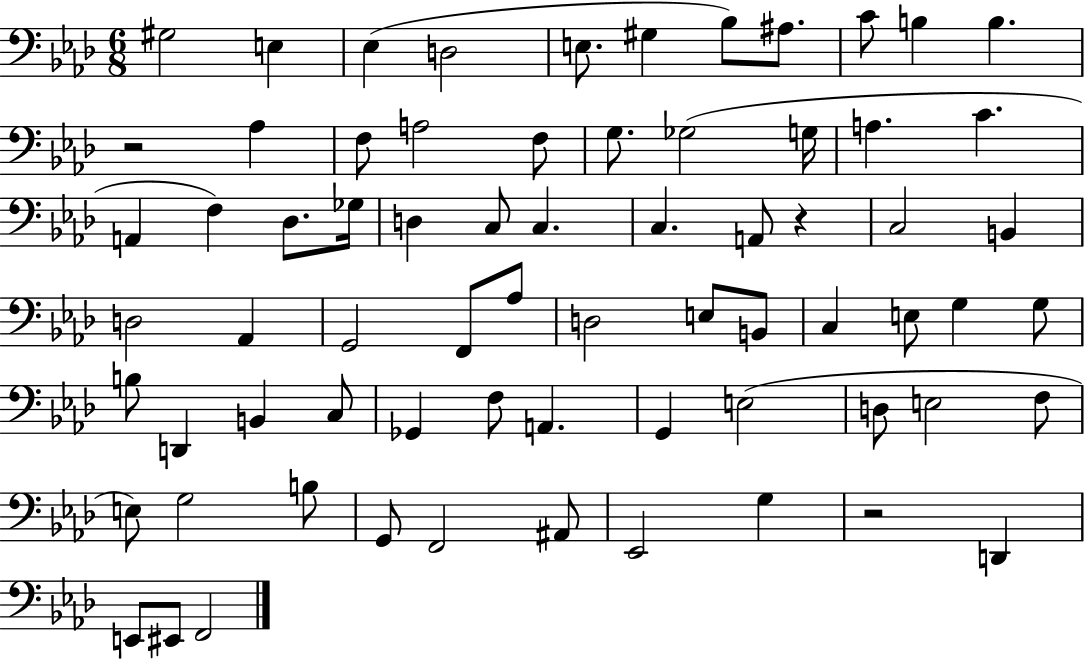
{
  \clef bass
  \numericTimeSignature
  \time 6/8
  \key aes \major
  gis2 e4 | ees4( d2 | e8. gis4 bes8) ais8. | c'8 b4 b4. | \break r2 aes4 | f8 a2 f8 | g8. ges2( g16 | a4. c'4. | \break a,4 f4) des8. ges16 | d4 c8 c4. | c4. a,8 r4 | c2 b,4 | \break d2 aes,4 | g,2 f,8 aes8 | d2 e8 b,8 | c4 e8 g4 g8 | \break b8 d,4 b,4 c8 | ges,4 f8 a,4. | g,4 e2( | d8 e2 f8 | \break e8) g2 b8 | g,8 f,2 ais,8 | ees,2 g4 | r2 d,4 | \break e,8 eis,8 f,2 | \bar "|."
}